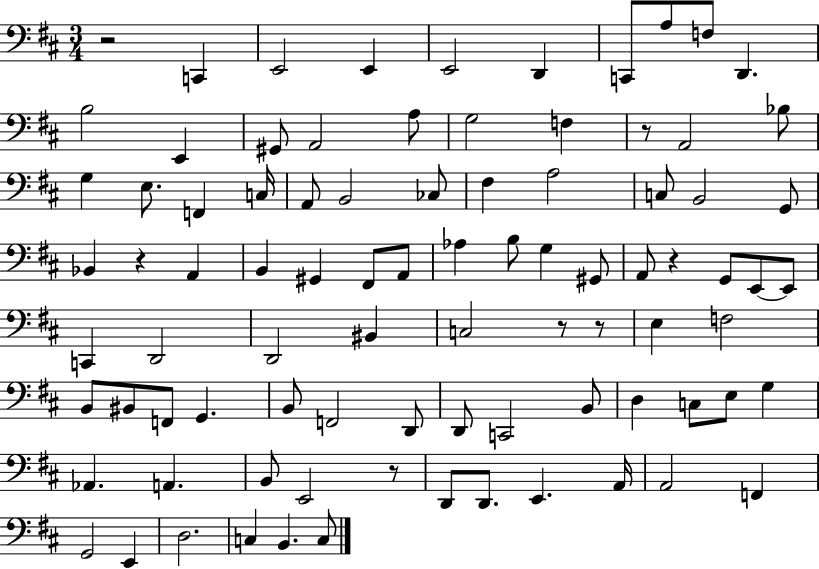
X:1
T:
M:3/4
L:1/8
K:D clef=bass
z4 =C,,2 | E,,4 E,,2 | E,,4 D,,2 | =C,, A, =F, D,,3 |
B,4 E,,2 | ^G,, A,,4 A, | G,4 =F,2 | z A,,4 _B, |
G,2 E,3/2 =F,,2 =C,/2 | A,, B,,4 _C, | F,2 A,4 | =C, B,,4 G,, |
_B,,2 z2 A,,2 | B,,2 ^G,,2 F,, A,, | _A,2 B, G,2 ^G,, | A,, z2 G,, E,,- E,, |
=C,,2 D,,4 | D,,4 ^B,,2 | =C,4 z z | E,2 =F,4 |
B,, ^B,, =F,, G,,3 | B,, =F,,4 D,, | D,, =C,,4 B,, | D,2 =C, E, G,2 |
_A,,3 =A,,3 | B,, E,,4 z | D,, D,,3/2 E,,3 A,,/2 | A,,4 =F,,2 |
G,,4 E,,2 | D,6 | =C,2 B,,3 =C, |]